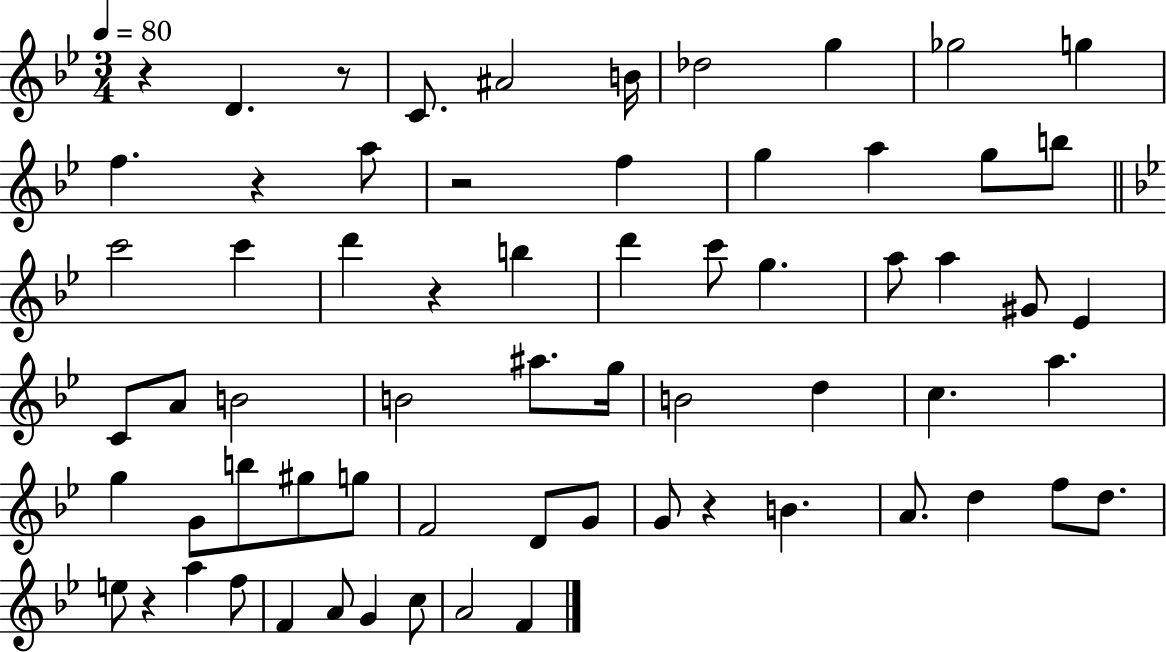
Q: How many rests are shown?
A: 7